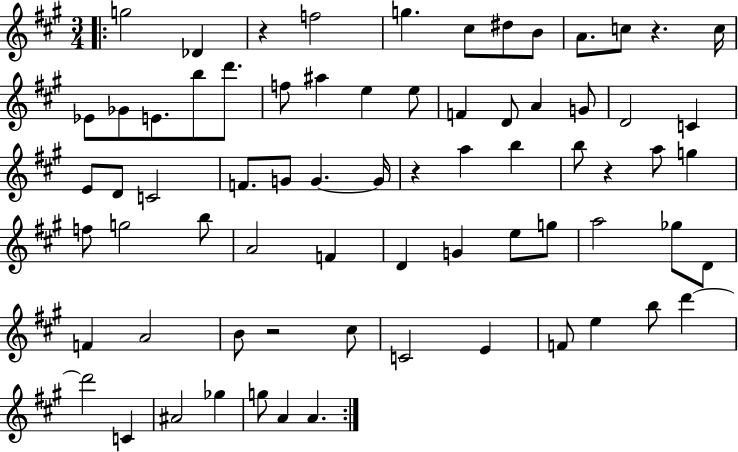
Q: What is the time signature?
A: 3/4